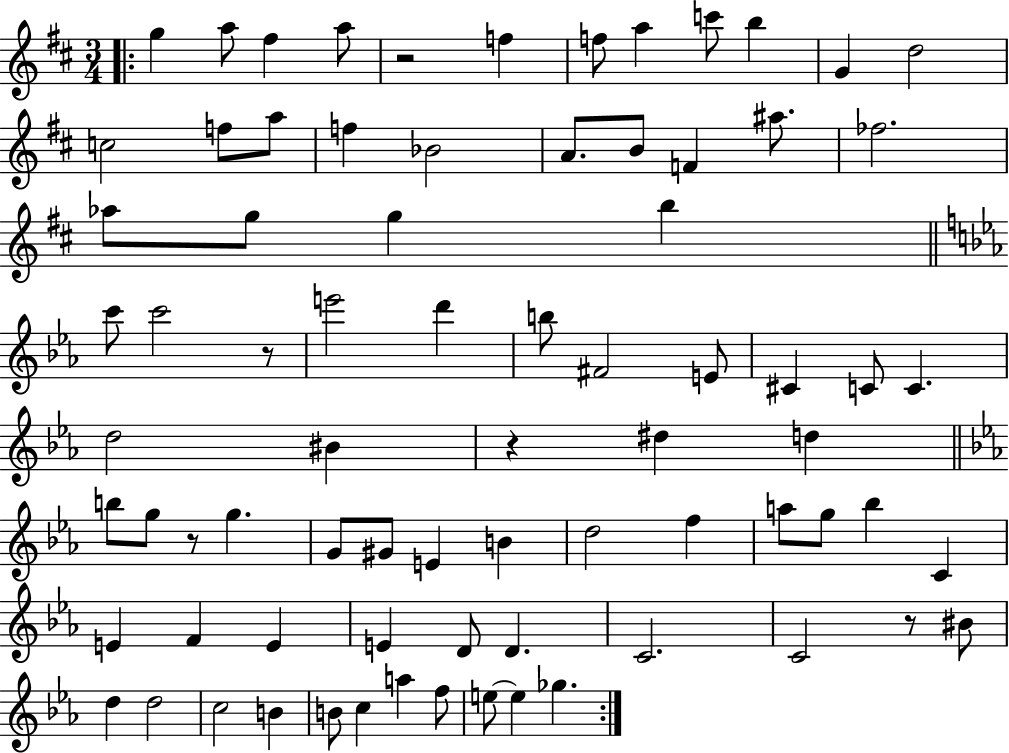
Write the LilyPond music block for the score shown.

{
  \clef treble
  \numericTimeSignature
  \time 3/4
  \key d \major
  \repeat volta 2 { \bar ".|:" g''4 a''8 fis''4 a''8 | r2 f''4 | f''8 a''4 c'''8 b''4 | g'4 d''2 | \break c''2 f''8 a''8 | f''4 bes'2 | a'8. b'8 f'4 ais''8. | fes''2. | \break aes''8 g''8 g''4 b''4 | \bar "||" \break \key ees \major c'''8 c'''2 r8 | e'''2 d'''4 | b''8 fis'2 e'8 | cis'4 c'8 c'4. | \break d''2 bis'4 | r4 dis''4 d''4 | \bar "||" \break \key ees \major b''8 g''8 r8 g''4. | g'8 gis'8 e'4 b'4 | d''2 f''4 | a''8 g''8 bes''4 c'4 | \break e'4 f'4 e'4 | e'4 d'8 d'4. | c'2. | c'2 r8 bis'8 | \break d''4 d''2 | c''2 b'4 | b'8 c''4 a''4 f''8 | e''8~ e''4 ges''4. | \break }
}